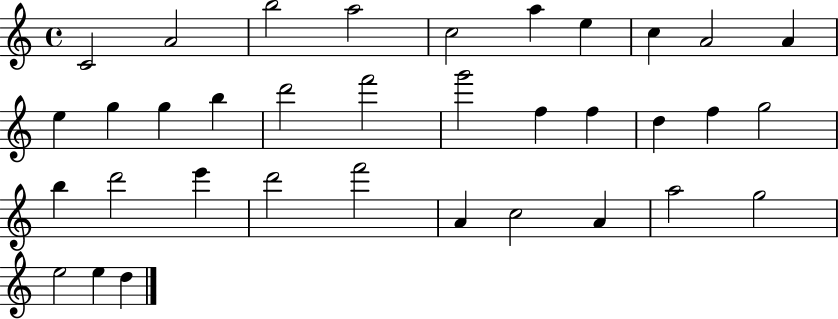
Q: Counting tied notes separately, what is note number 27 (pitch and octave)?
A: F6